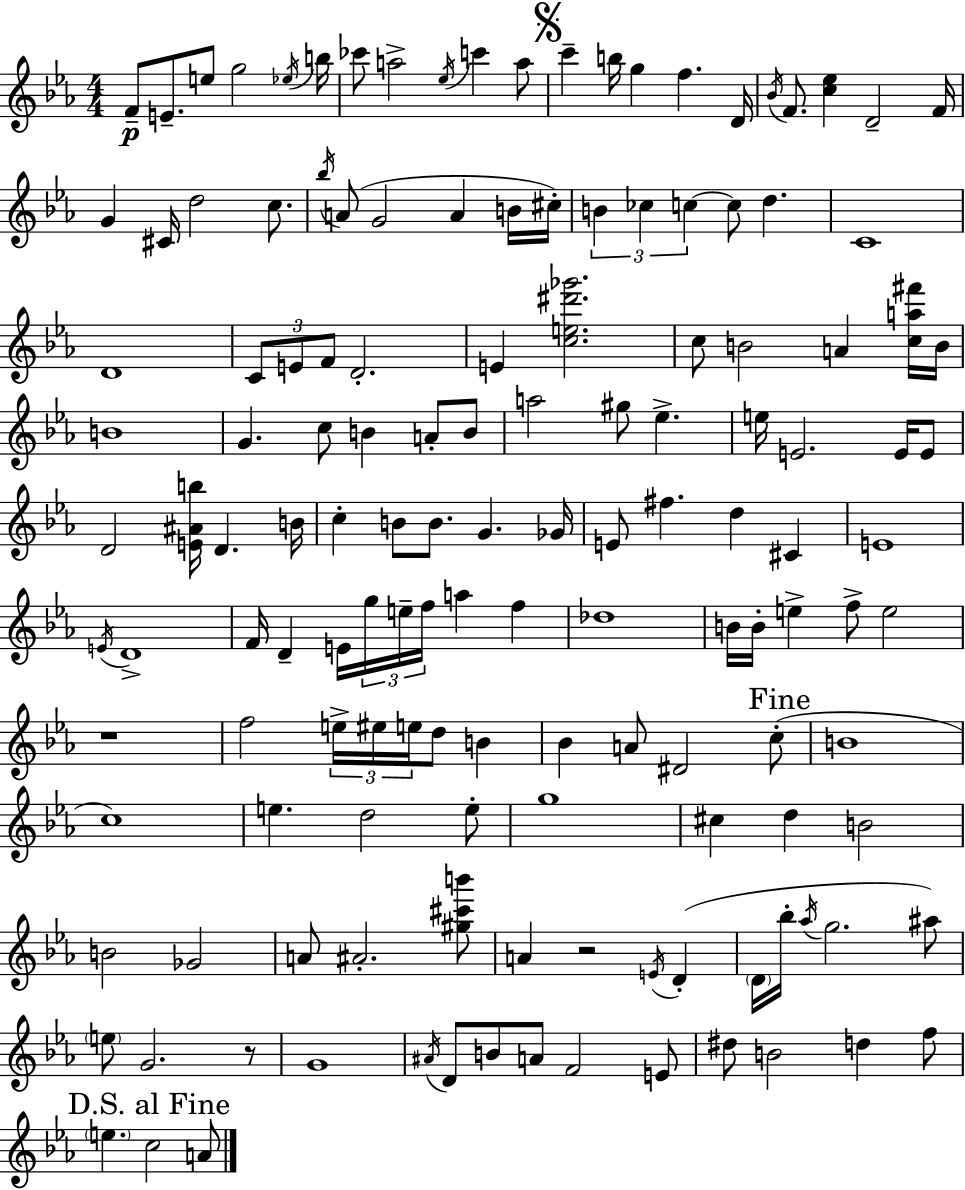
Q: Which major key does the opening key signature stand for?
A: Eb major